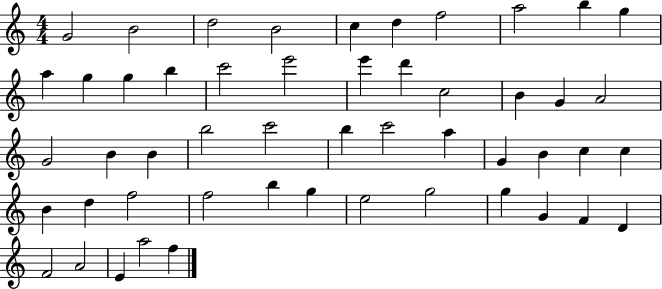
{
  \clef treble
  \numericTimeSignature
  \time 4/4
  \key c \major
  g'2 b'2 | d''2 b'2 | c''4 d''4 f''2 | a''2 b''4 g''4 | \break a''4 g''4 g''4 b''4 | c'''2 e'''2 | e'''4 d'''4 c''2 | b'4 g'4 a'2 | \break g'2 b'4 b'4 | b''2 c'''2 | b''4 c'''2 a''4 | g'4 b'4 c''4 c''4 | \break b'4 d''4 f''2 | f''2 b''4 g''4 | e''2 g''2 | g''4 g'4 f'4 d'4 | \break f'2 a'2 | e'4 a''2 f''4 | \bar "|."
}